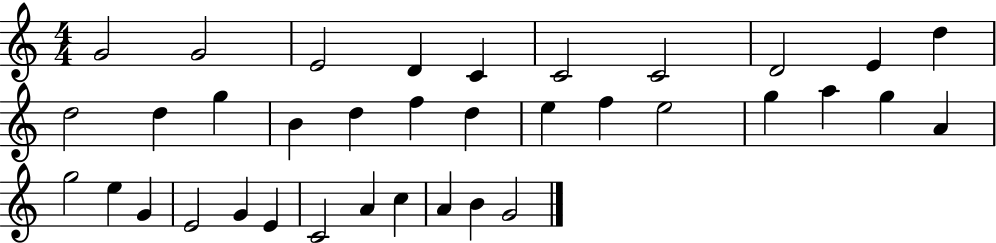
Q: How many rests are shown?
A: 0